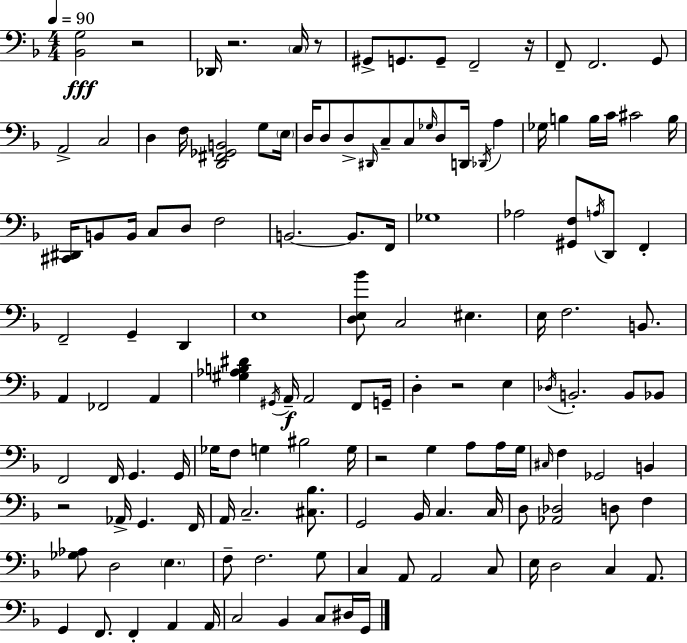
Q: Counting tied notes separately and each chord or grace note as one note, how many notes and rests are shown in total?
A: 136